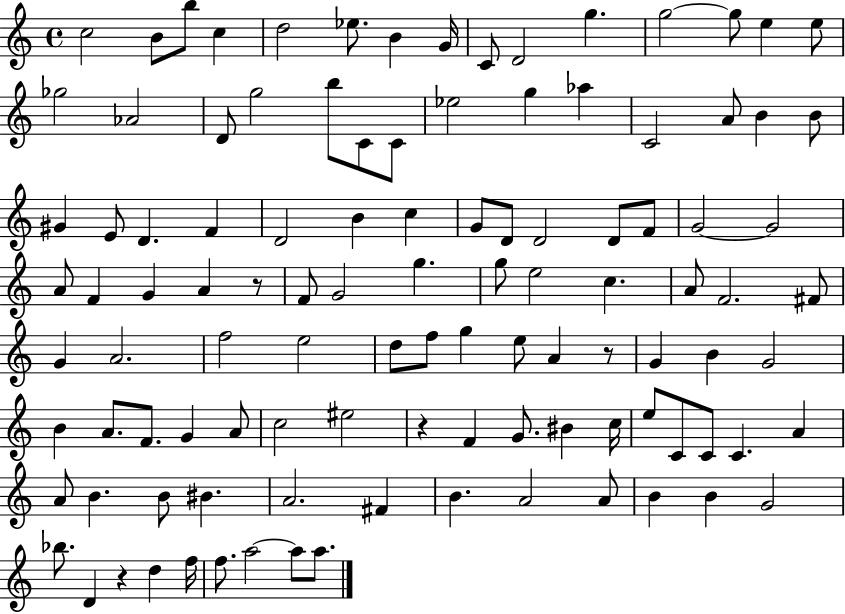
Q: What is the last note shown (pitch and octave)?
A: A5